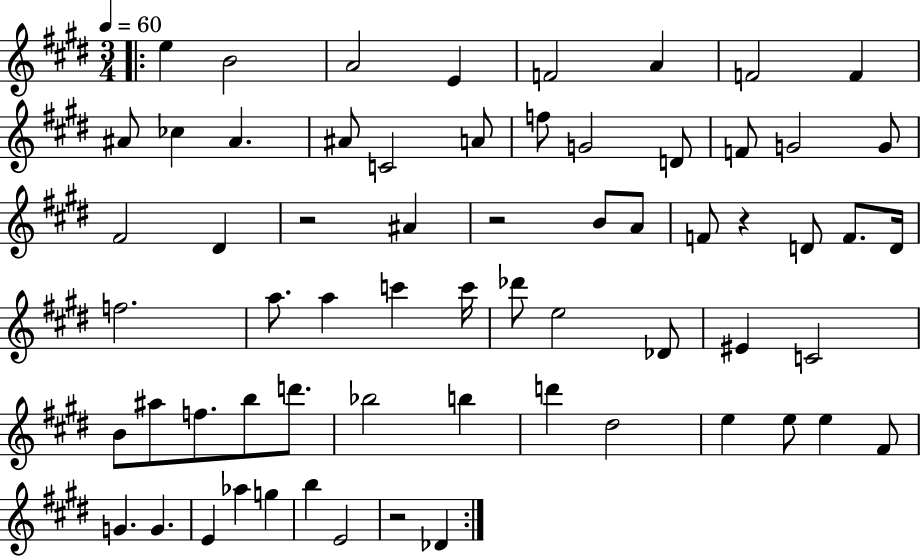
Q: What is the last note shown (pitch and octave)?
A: Db4